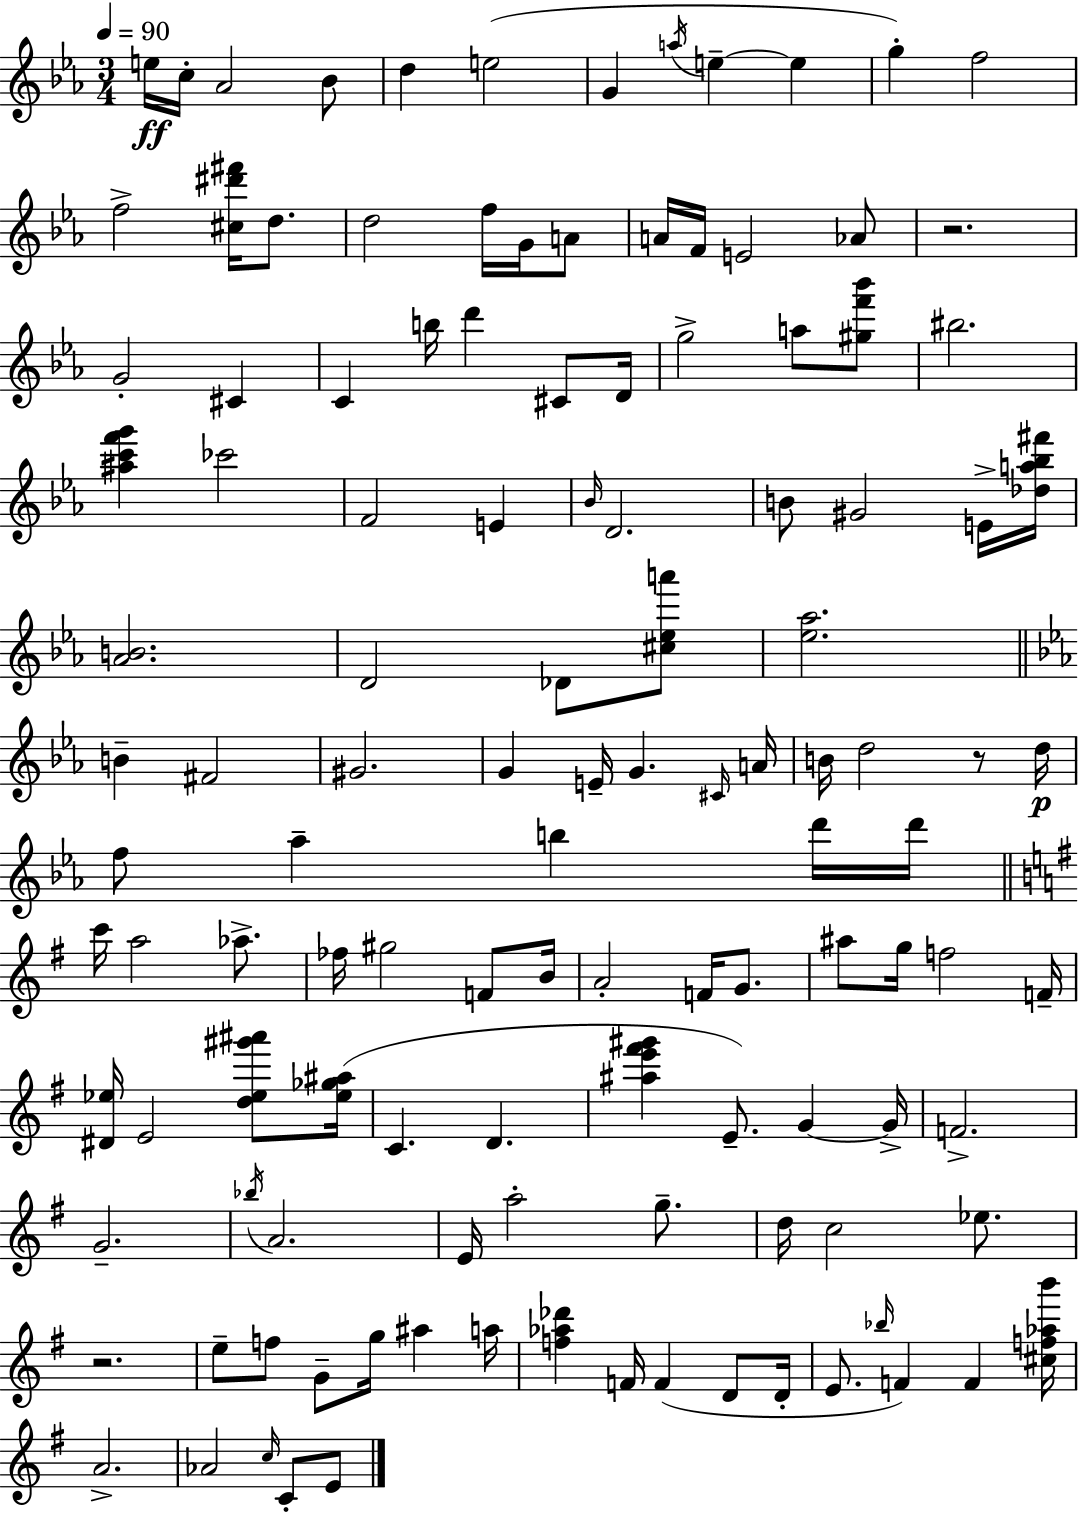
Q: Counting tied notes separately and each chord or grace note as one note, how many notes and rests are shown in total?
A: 123